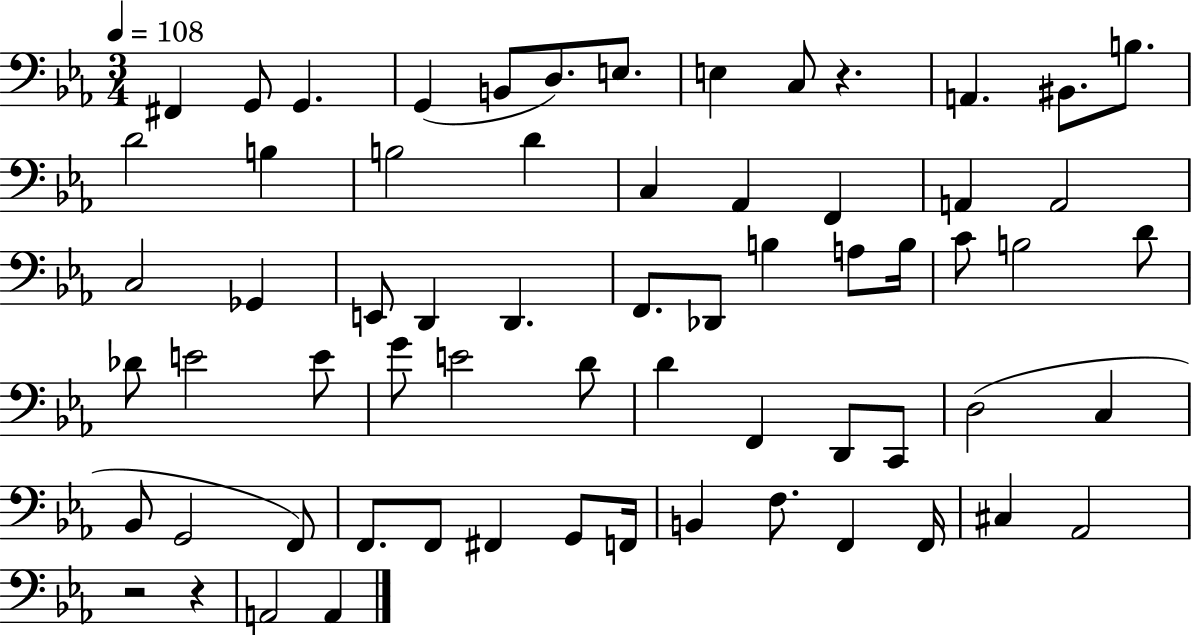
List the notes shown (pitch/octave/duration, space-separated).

F#2/q G2/e G2/q. G2/q B2/e D3/e. E3/e. E3/q C3/e R/q. A2/q. B#2/e. B3/e. D4/h B3/q B3/h D4/q C3/q Ab2/q F2/q A2/q A2/h C3/h Gb2/q E2/e D2/q D2/q. F2/e. Db2/e B3/q A3/e B3/s C4/e B3/h D4/e Db4/e E4/h E4/e G4/e E4/h D4/e D4/q F2/q D2/e C2/e D3/h C3/q Bb2/e G2/h F2/e F2/e. F2/e F#2/q G2/e F2/s B2/q F3/e. F2/q F2/s C#3/q Ab2/h R/h R/q A2/h A2/q